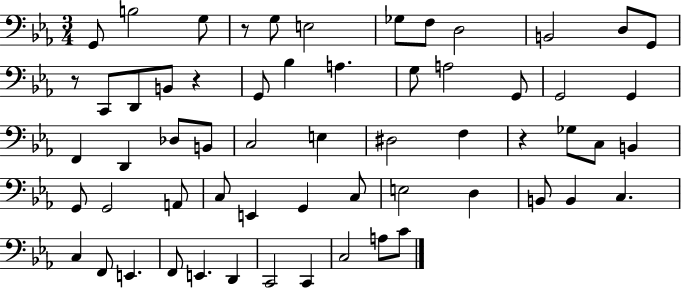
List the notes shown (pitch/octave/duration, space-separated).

G2/e B3/h G3/e R/e G3/e E3/h Gb3/e F3/e D3/h B2/h D3/e G2/e R/e C2/e D2/e B2/e R/q G2/e Bb3/q A3/q. G3/e A3/h G2/e G2/h G2/q F2/q D2/q Db3/e B2/e C3/h E3/q D#3/h F3/q R/q Gb3/e C3/e B2/q G2/e G2/h A2/e C3/e E2/q G2/q C3/e E3/h D3/q B2/e B2/q C3/q. C3/q F2/e E2/q. F2/e E2/q. D2/q C2/h C2/q C3/h A3/e C4/e